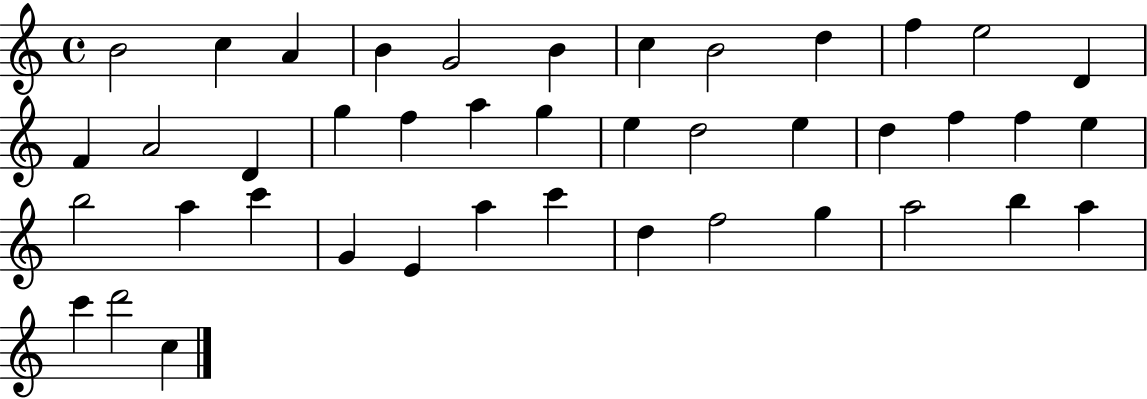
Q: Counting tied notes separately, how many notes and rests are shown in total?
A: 42